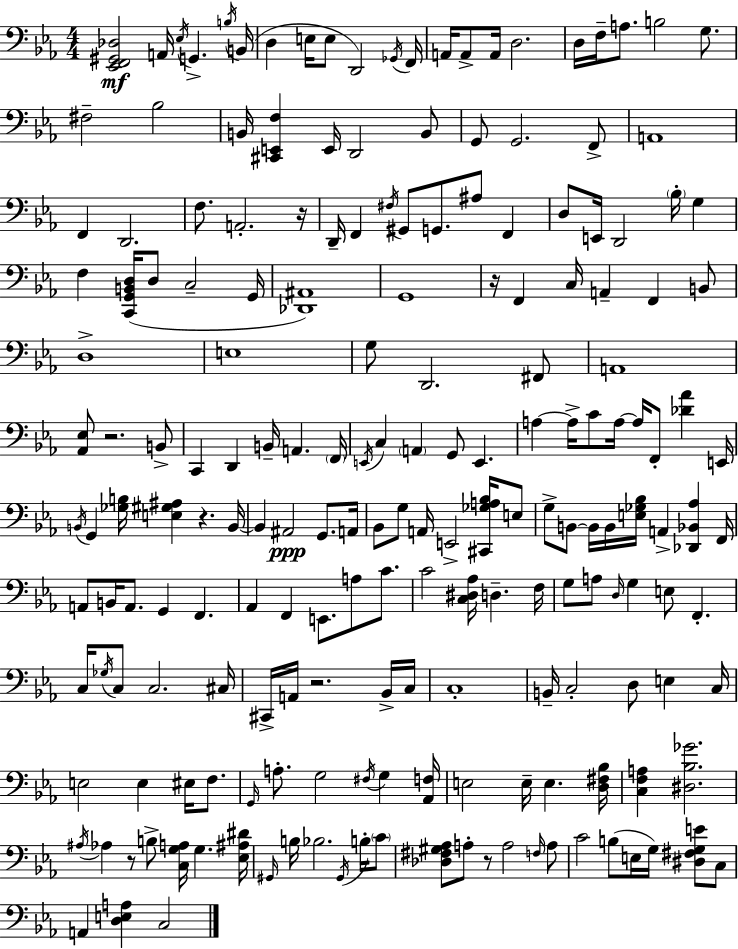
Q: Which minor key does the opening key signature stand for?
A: C minor